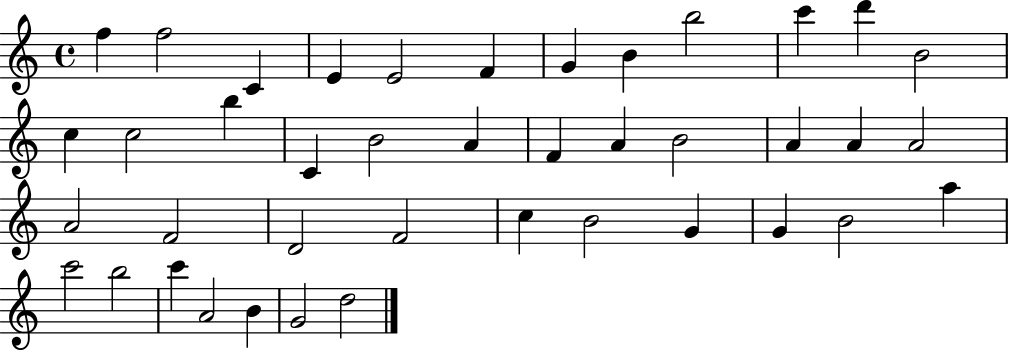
{
  \clef treble
  \time 4/4
  \defaultTimeSignature
  \key c \major
  f''4 f''2 c'4 | e'4 e'2 f'4 | g'4 b'4 b''2 | c'''4 d'''4 b'2 | \break c''4 c''2 b''4 | c'4 b'2 a'4 | f'4 a'4 b'2 | a'4 a'4 a'2 | \break a'2 f'2 | d'2 f'2 | c''4 b'2 g'4 | g'4 b'2 a''4 | \break c'''2 b''2 | c'''4 a'2 b'4 | g'2 d''2 | \bar "|."
}